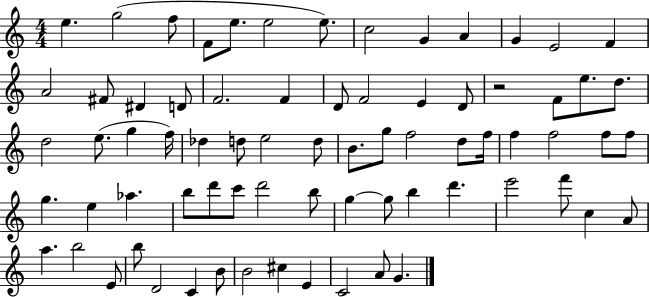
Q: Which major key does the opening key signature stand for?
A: C major